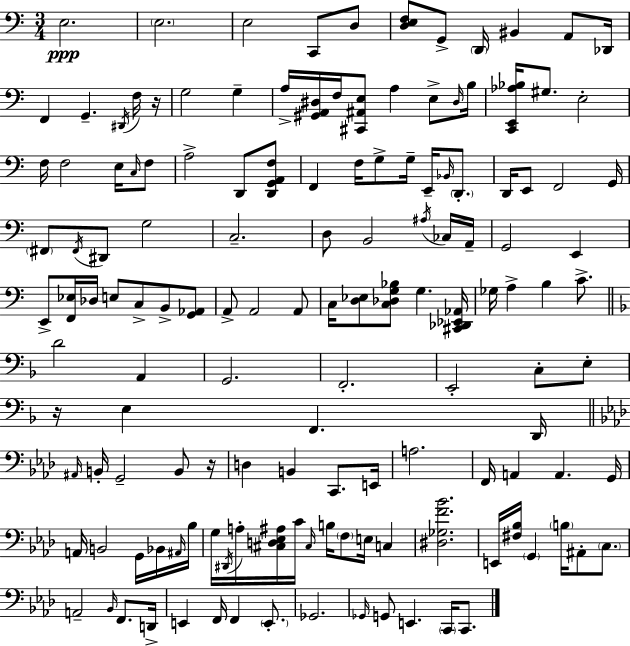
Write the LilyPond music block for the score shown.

{
  \clef bass
  \numericTimeSignature
  \time 3/4
  \key c \major
  e2.\ppp | \parenthesize e2. | e2 c,8 d8 | <d e f>8 g,8-> \parenthesize d,16 bis,4 a,8 des,16 | \break f,4 g,4.-- \acciaccatura { dis,16 } f16 r16 | g2 g4-- | a16-> <gis, a, dis>16 f16 <cis, ais, e>8 a4 e8-> \grace { dis16 } b16 | <c, e, aes bes>16 gis8. e2-. | \break f16 f2 e16 \grace { c16 } f8 | a2-> d,8 <d, g, a, f>8 | f,4 f16 g8-> g16-- e,16-- \grace { bes,16 } \parenthesize d,8.-. | d,16 e,8 f,2 g,16 | \break \parenthesize fis,8 \acciaccatura { fis,16 } dis,8 g2 | c2.-- | d8 b,2 \acciaccatura { ais16 } ces16 a,16-- | g,2 e,4 | \break e,8-> <f, ees>16 des16 e8 c8-> b,8-> <g, aes,>8 | a,8-> a,2 a,8 | c16 <d ees>8 <c des g bes>8 g4. <cis, des, ees, aes,>16 | ges16 a4-> b4 c'8.-> | \break \bar "||" \break \key f \major d'2 a,4 | g,2. | f,2.-. | e,2-. c8-. e8-. | \break r16 e4 f,4. d,16 | \bar "||" \break \key aes \major \grace { ais,16 } b,16-. g,2-- b,8 r16 | d4 b,4 c,8. e,16 | a2. | f,16 a,4 a,4. g,16 | \break a,16 b,2 g,16 bes,16 \grace { ais,16 } bes16 | g16 \acciaccatura { dis,16 } a16-. <cis d ees ais>16 c'16 \grace { cis16 } b16 \parenthesize f8 e16 c4 | <dis ges f' bes'>2. | e,16 <fis bes>16 \parenthesize g,4 \parenthesize b16 ais,8-. \parenthesize c8. | \break a,2-- \grace { bes,16 } f,8. d,16-> | e,4 f,16 f,4 \parenthesize e,8.-. | ges,2. | \grace { ges,16 } g,8 e,4. \parenthesize c,16 c,8. | \break \bar "|."
}